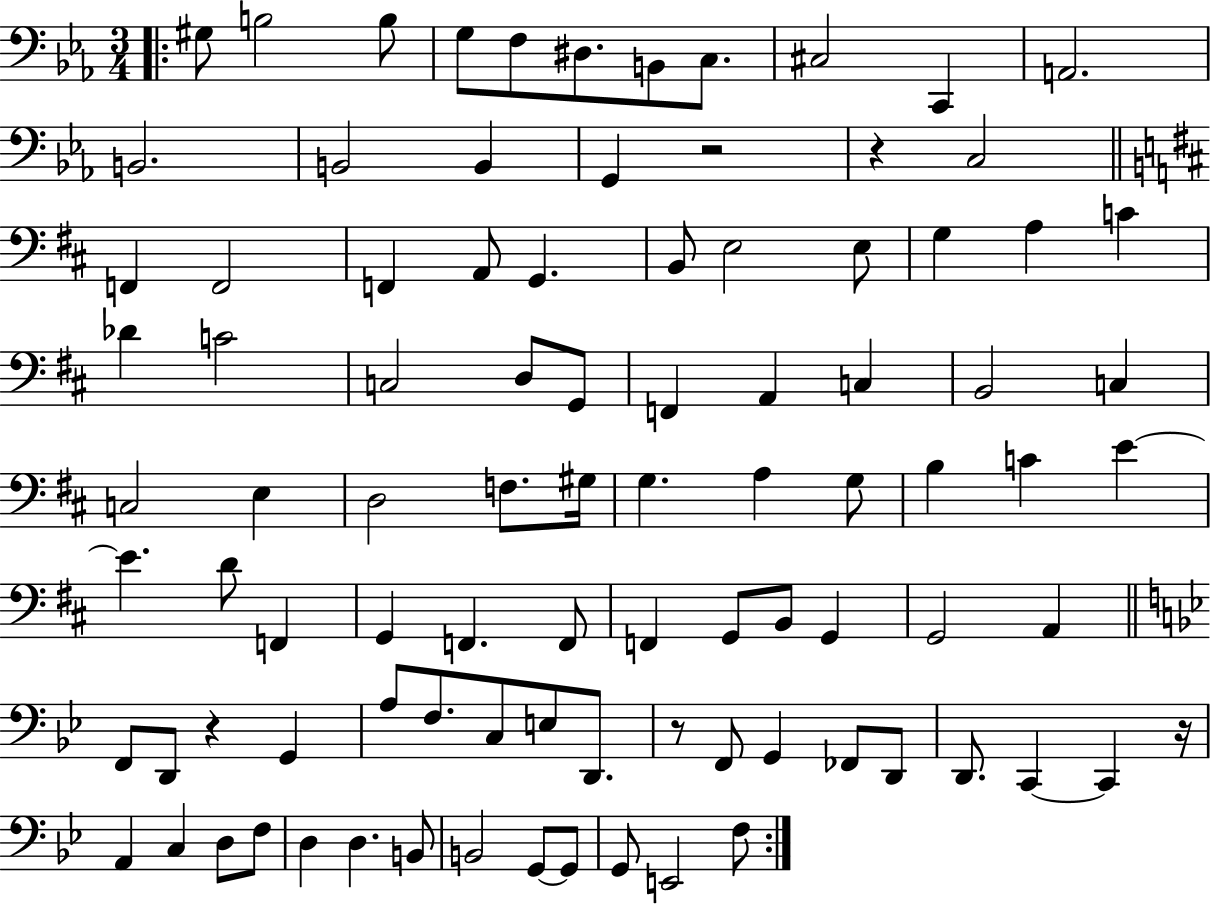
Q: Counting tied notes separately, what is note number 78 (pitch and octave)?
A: D3